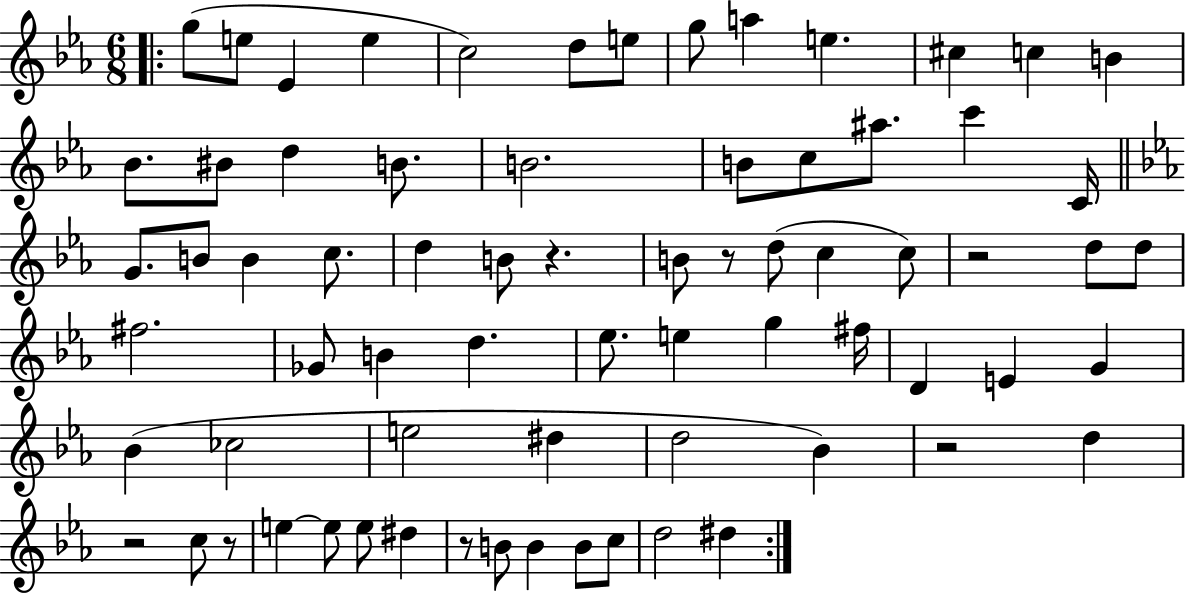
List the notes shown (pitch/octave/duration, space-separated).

G5/e E5/e Eb4/q E5/q C5/h D5/e E5/e G5/e A5/q E5/q. C#5/q C5/q B4/q Bb4/e. B#4/e D5/q B4/e. B4/h. B4/e C5/e A#5/e. C6/q C4/s G4/e. B4/e B4/q C5/e. D5/q B4/e R/q. B4/e R/e D5/e C5/q C5/e R/h D5/e D5/e F#5/h. Gb4/e B4/q D5/q. Eb5/e. E5/q G5/q F#5/s D4/q E4/q G4/q Bb4/q Cb5/h E5/h D#5/q D5/h Bb4/q R/h D5/q R/h C5/e R/e E5/q E5/e E5/e D#5/q R/e B4/e B4/q B4/e C5/e D5/h D#5/q